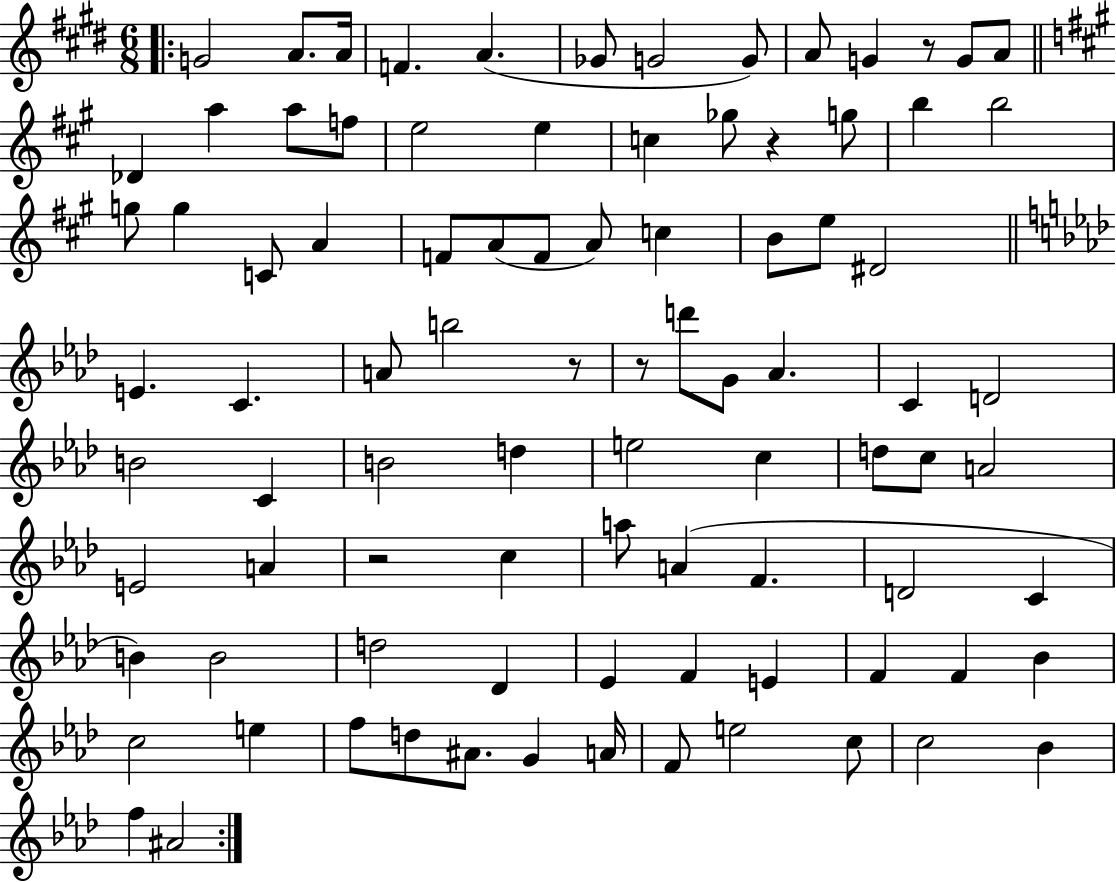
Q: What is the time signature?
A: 6/8